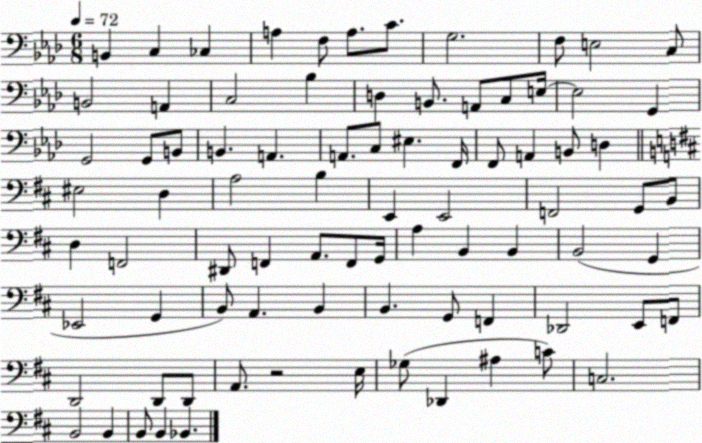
X:1
T:
M:6/8
L:1/8
Q:1/4=72
K:Ab clef=bass
=B,,2 C,2 _C,2 | =A,2 F, =A,3/2 C3/2 | G,6 | F, =E,4 C, |
=B,,4 =A,,2 | C,4 B,2 | =D,2 =B,,3/2 =A,, C, =E,/2- | =E,4 G,,2 |
G,,4 G,, =B,, | =B,,3 =A,,3 | =A,,3/2 C, ^E,3 F,,/2 | F,, =A,,2 =B,, =D,2 ||
K:D clef=bass
^E,4 D,2 | A,4 B,2 | E,,2 E,,4 | =F,,4 G,, B,, |
D,2 =F,,4 | ^D,, =F,,2 A,,3/2 =F,, G,,/2 | A,2 B,,2 B,,2 | (B,,4 G,,2 |
_E,,4 G,,2 | B,,) A,,3 B,,2 | B,,3 G,, =F,,2 | _D,,4 E,, =F,, |
D,,4 D,, D,, | A,,3/2 z4 E,/2 | (_G, _D,,2 ^A,2 =C) | =C,6 |
B,,4 B,,2 | B,, B,,2 _B,,3 |]